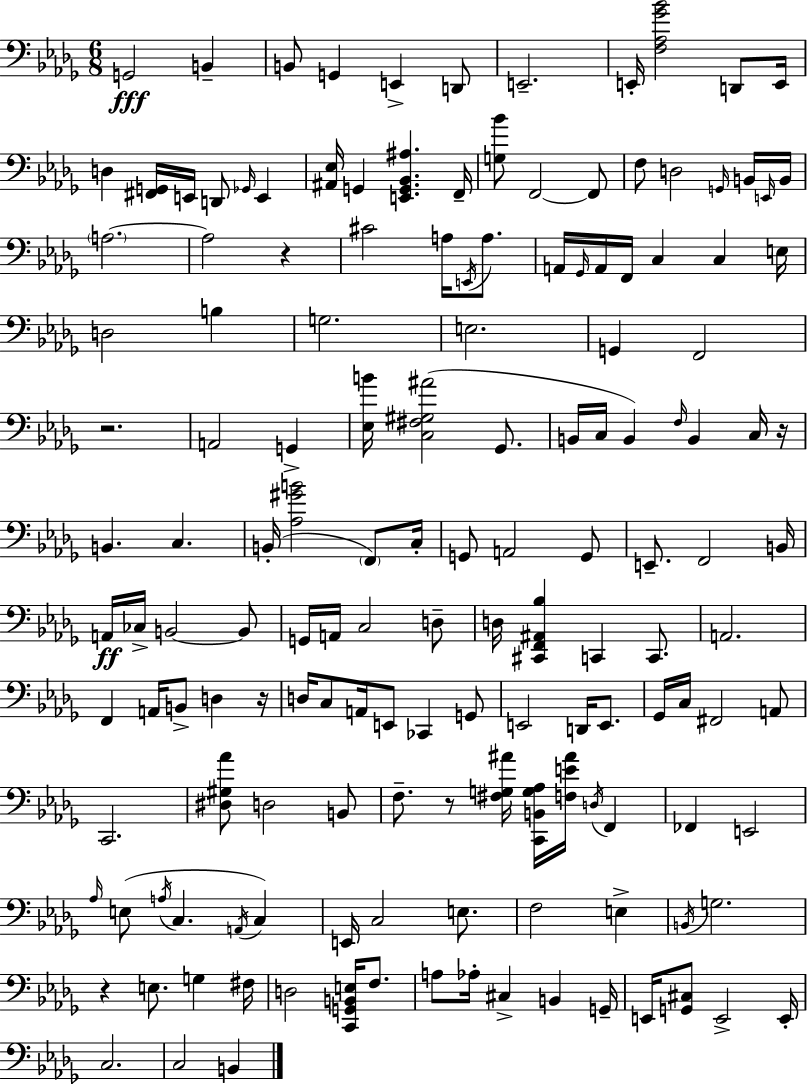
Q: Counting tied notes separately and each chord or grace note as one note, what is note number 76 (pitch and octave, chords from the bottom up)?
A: B2